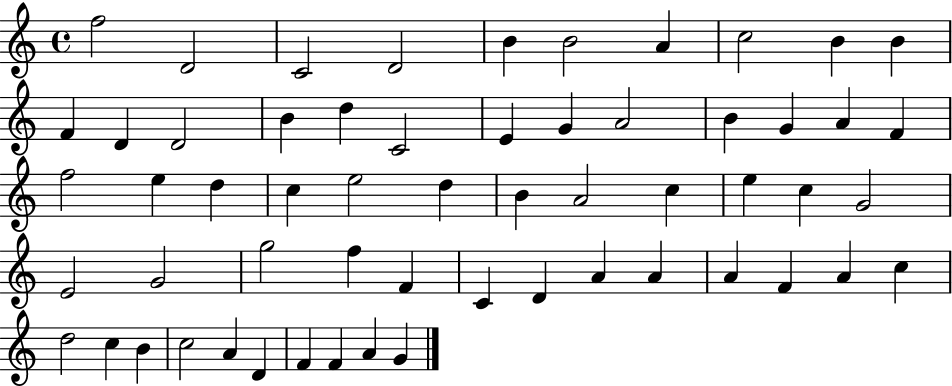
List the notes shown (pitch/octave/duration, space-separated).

F5/h D4/h C4/h D4/h B4/q B4/h A4/q C5/h B4/q B4/q F4/q D4/q D4/h B4/q D5/q C4/h E4/q G4/q A4/h B4/q G4/q A4/q F4/q F5/h E5/q D5/q C5/q E5/h D5/q B4/q A4/h C5/q E5/q C5/q G4/h E4/h G4/h G5/h F5/q F4/q C4/q D4/q A4/q A4/q A4/q F4/q A4/q C5/q D5/h C5/q B4/q C5/h A4/q D4/q F4/q F4/q A4/q G4/q